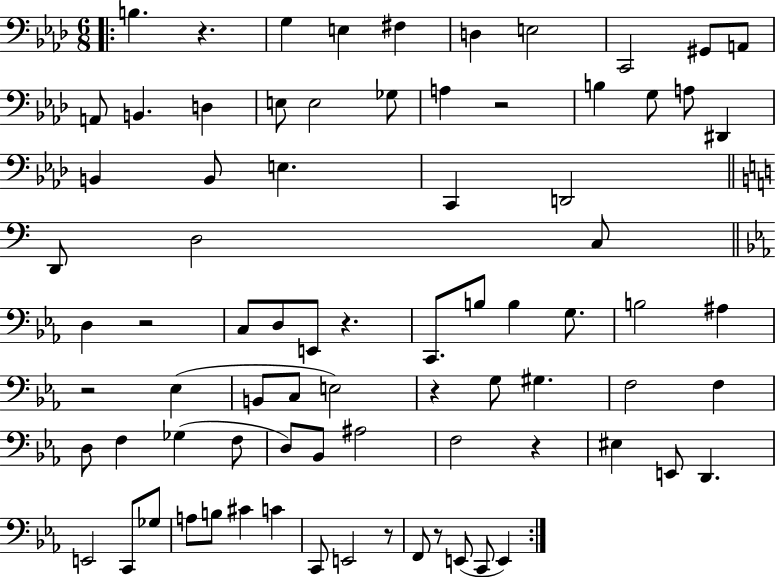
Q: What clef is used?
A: bass